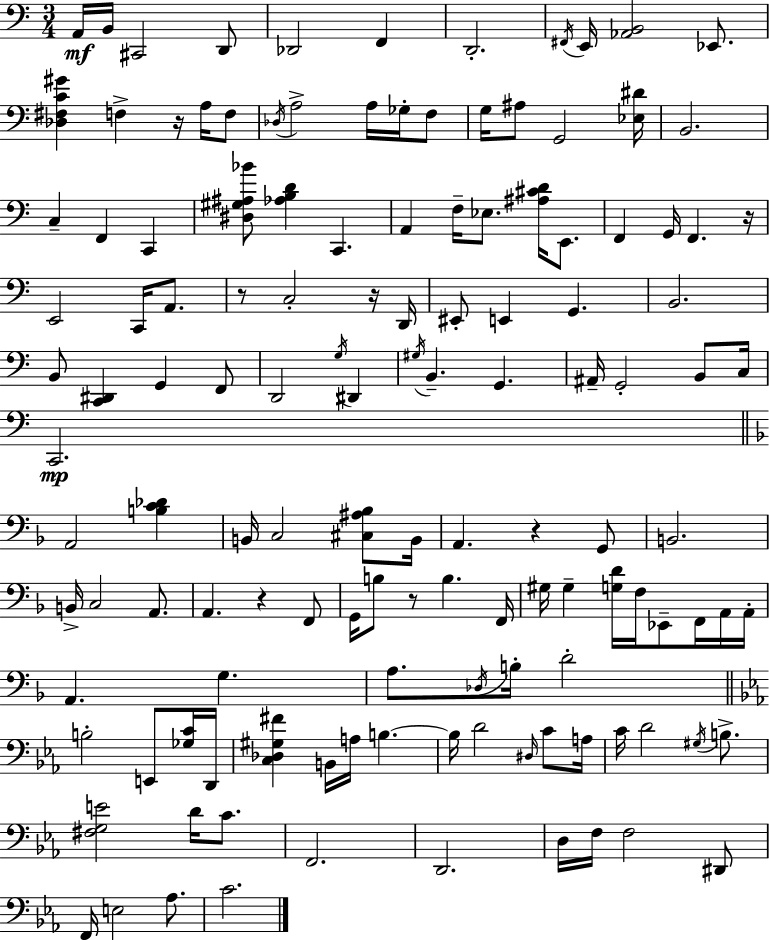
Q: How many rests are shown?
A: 7